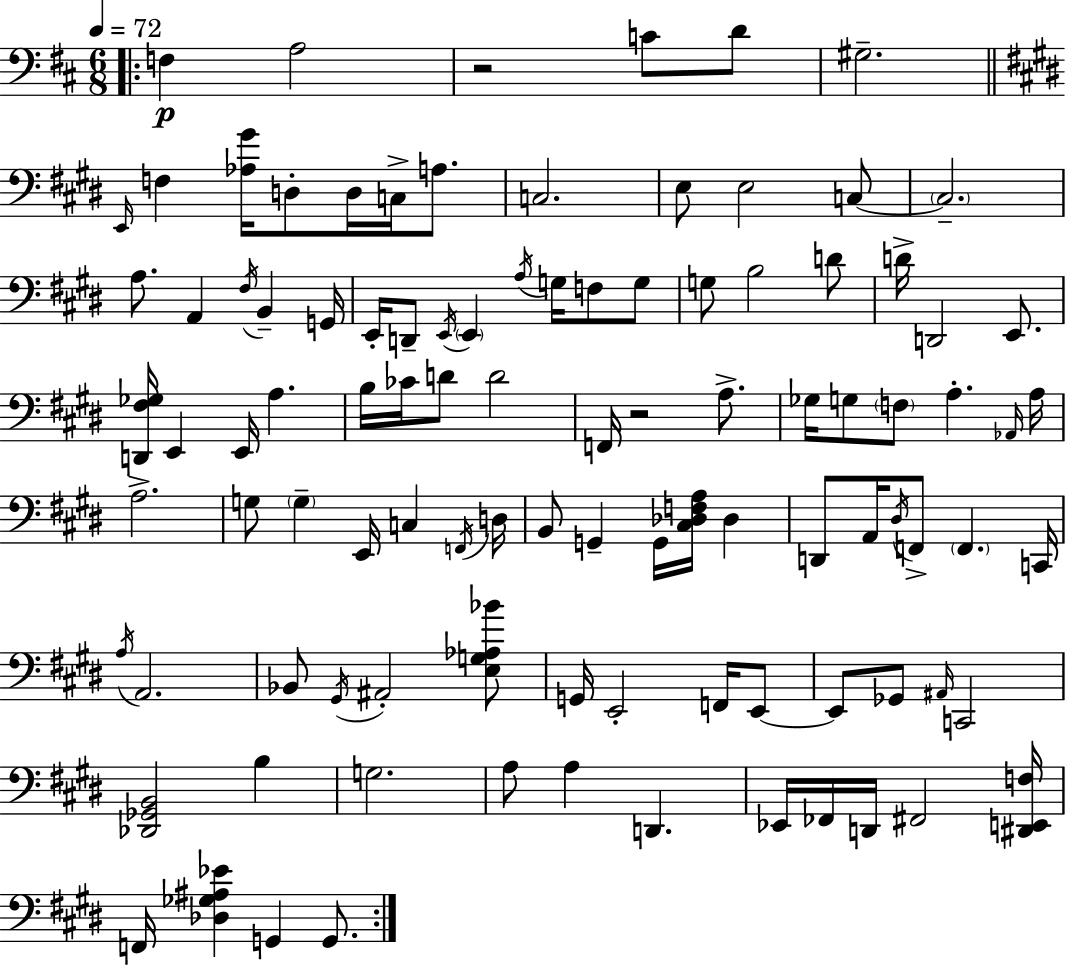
X:1
T:
M:6/8
L:1/8
Q:1/4=72
K:D clef=bass
|: !p!=F,2 A,4 | z4 =C D | !tenuto!^G,6 ||
K:E clef=bass
{E,,/2} =F,2 [_A,G]/2 .=D, =D,/2 !accent!=C,/2 =A,3/2 | =C,6 | E, E,4 =C,- | !tenuto!=C,6 |
A,3/2 A,,2 {/F,/2} !tenuto!B,,2 =G,,/2 | .E,,/2 !tenuto!=D,, {/E,,/2} E,,2 {/A,/2} =G,/2 =F, =G, | =G, B,4 =D | !accent!=D/2 =D,,4 E,,3/2 |
[=D,,F,_G,]/2 E,,2 E,,/2 A,3 | B,/2 _C/2 =D =D4 | =F,,/2 z4 !accent!A,3/2 | _G,/2 =G, =F, .A,3 {_A,,/2} =A,/2 |
!accent!A,6 | =G, !tenuto!=G,2 E,,/2 =C,2 {/=F,,/2} =D,/2 | B,, !tenuto!=G,,2 =G,,/2 [C,_D,=F,A,]/2 _D,2 | =D,, A,,/2 {/^D,/2} !accent!=F,, =F,,3 =C,,/2 |
{/A,/2} A,,6 | _B,, {/G,,/2} .^A,,4 [E,=G,_A,_B] | =G,,/2 .E,,4 =F,,/2 E,,- | E,, _G,, {^A,,/2} =C,,4 |
[_D,,_G,,B,,]4 B,2 | =G,6 | A, A,2 =D,,3 | _E,,/2 _F,,/2 =D,,/2 ^F,,4 [^D,,=E,,=F,]/2 |
=F,,/2 [_D,_G,^A,_E]2 =G,,2 =G,,3/2 :|